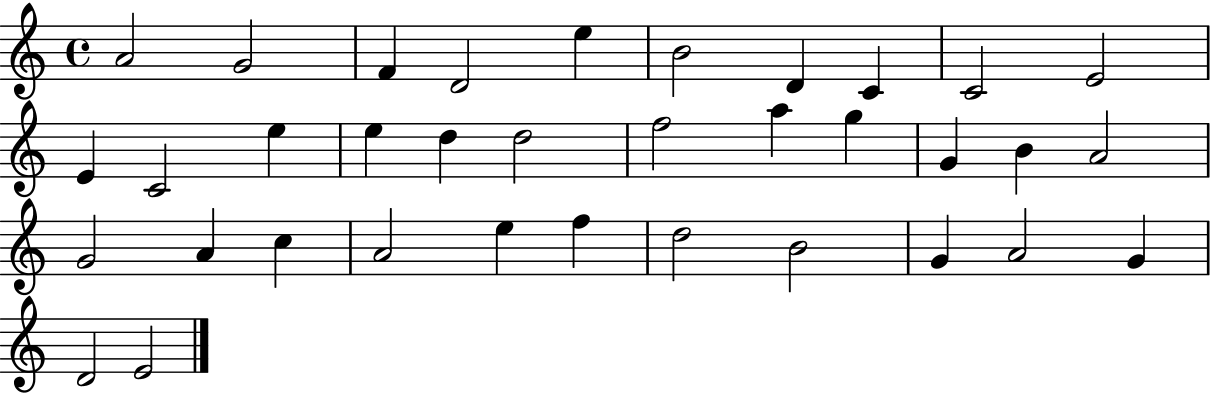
X:1
T:
M:C
L:1/8
K:C
A4 G4 | F2 D4 e2 | B4 D2 C2 | C4 E4 |
E2 C4 e2 | e2 d2 d4 | f4 a2 g2 | G2 B2 A4 |
G4 A2 c2 | A4 e2 f2 | d4 B4 | G2 A4 G2 |
D4 E4 |]